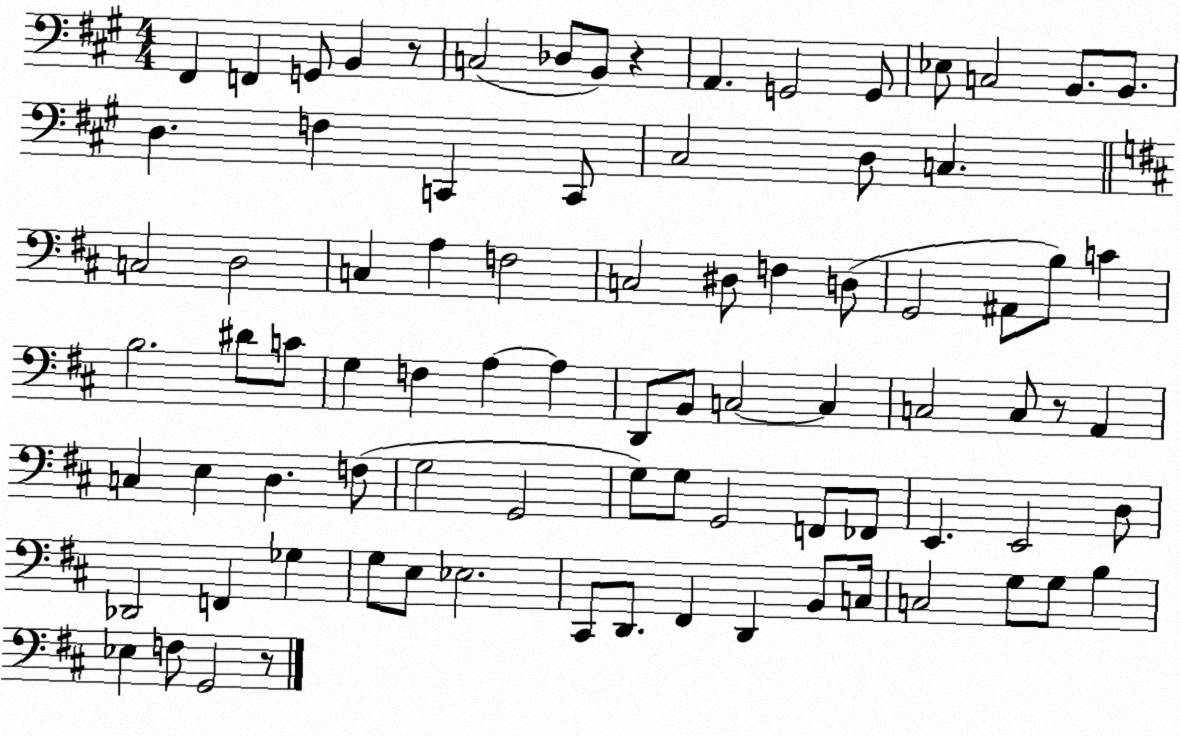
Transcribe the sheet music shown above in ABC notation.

X:1
T:
M:4/4
L:1/8
K:A clef=bass
F,,2 =F,,2 =G,, B,,2 z | (=C,4 _D, B,,) z2 | A,,3 =G,,4 =G,, | _E, =C,4 B,,3/2 B,,3/2 |
D,3 =F,2 =C,,2 =C,, | C,4 D, =C,3 ||
K:Bm clef=bass
=C,4 D,4 | =C,2 A,2 =F,4 | =C,4 ^D, =F,2 (=D, | G,,4 ^A,, B,) =C2 |
B,6 ^D =C | G,2 =F,2 A,2- A,2 | D,, B,, =C,4- =C,2 | =C,4 =C, z A,,2 |
=C,2 E,2 D,3 (=F, | G,4 G,,4 | G,) G, G,,4 =F,, _F,, | E,,3 E,,4 D, |
_D,,4 =F,,2 _G,2 | G, E, _E,6 | C,, D,,3/2 F,,2 D,,2 B,, =C,/2 | =C,4 G, G, B,2 |
_E,2 =F, G,,4 z |]